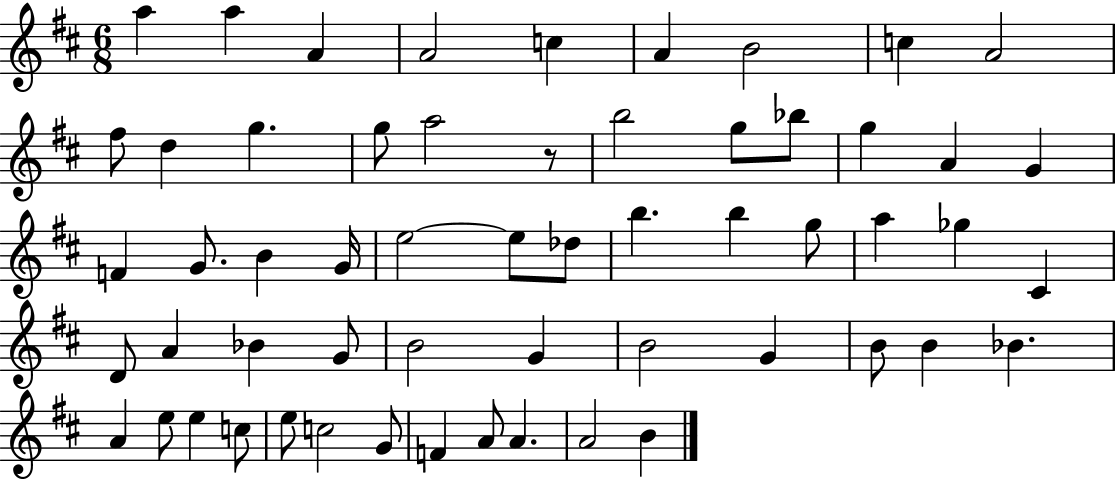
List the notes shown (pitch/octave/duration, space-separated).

A5/q A5/q A4/q A4/h C5/q A4/q B4/h C5/q A4/h F#5/e D5/q G5/q. G5/e A5/h R/e B5/h G5/e Bb5/e G5/q A4/q G4/q F4/q G4/e. B4/q G4/s E5/h E5/e Db5/e B5/q. B5/q G5/e A5/q Gb5/q C#4/q D4/e A4/q Bb4/q G4/e B4/h G4/q B4/h G4/q B4/e B4/q Bb4/q. A4/q E5/e E5/q C5/e E5/e C5/h G4/e F4/q A4/e A4/q. A4/h B4/q